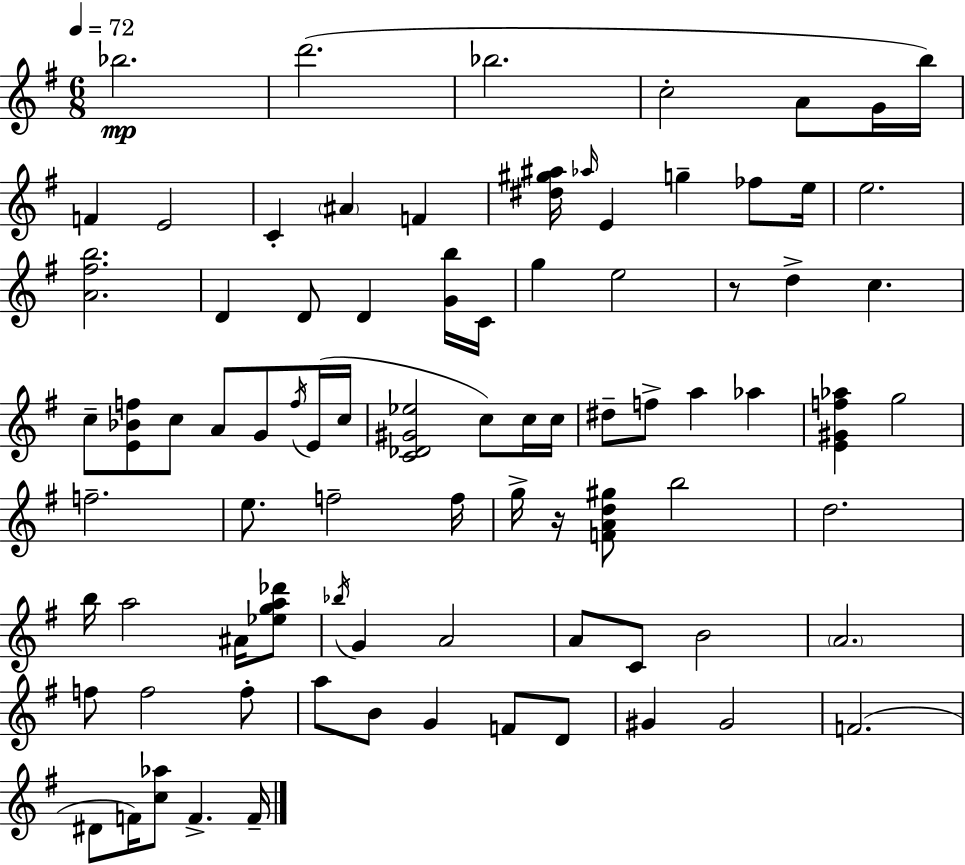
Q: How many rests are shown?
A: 2